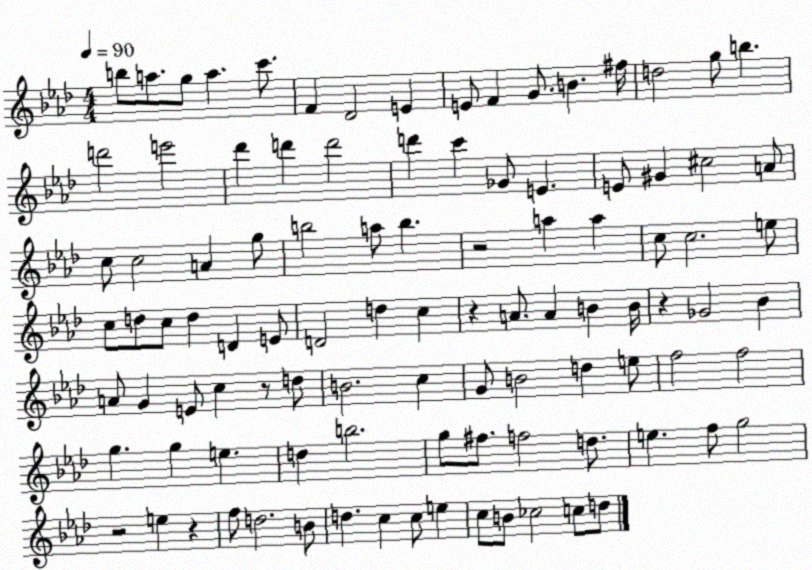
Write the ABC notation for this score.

X:1
T:
M:4/4
L:1/8
Q:1/4=90
K:Ab
=b =a3/2 g =a3 c'3/2 | F2 D4 =E2 | =E F2 G3/2 =B3 ^f/2 | =d4 g =b3 |
=d'4 =e'4 | d'2 =d'2 =d'4 | =d'2 c'2 _G =E3 | =E ^G2 ^c4 =A |
c c4 =A2 g | =b4 =a =b3 | z4 =a2 =a2 | c c6 =e |
c =d c =d2 =D2 =E | =D4 =d2 c2 | z2 =A3/2 =A2 =B2 =B/2 | z2 _G4 B2 |
=A G2 =E c2 z =d | =B6 c2 | G =B4 =d2 =e | f4 f4 |
g3 g2 =e3 | =d2 =b6 | g ^f3/2 =f4 =d3/2 | =e3 f g4 |
z4 =e2 z2 | f =d6 =B | =d3 c2 c =e2 | c =B _c4 =c =d |]